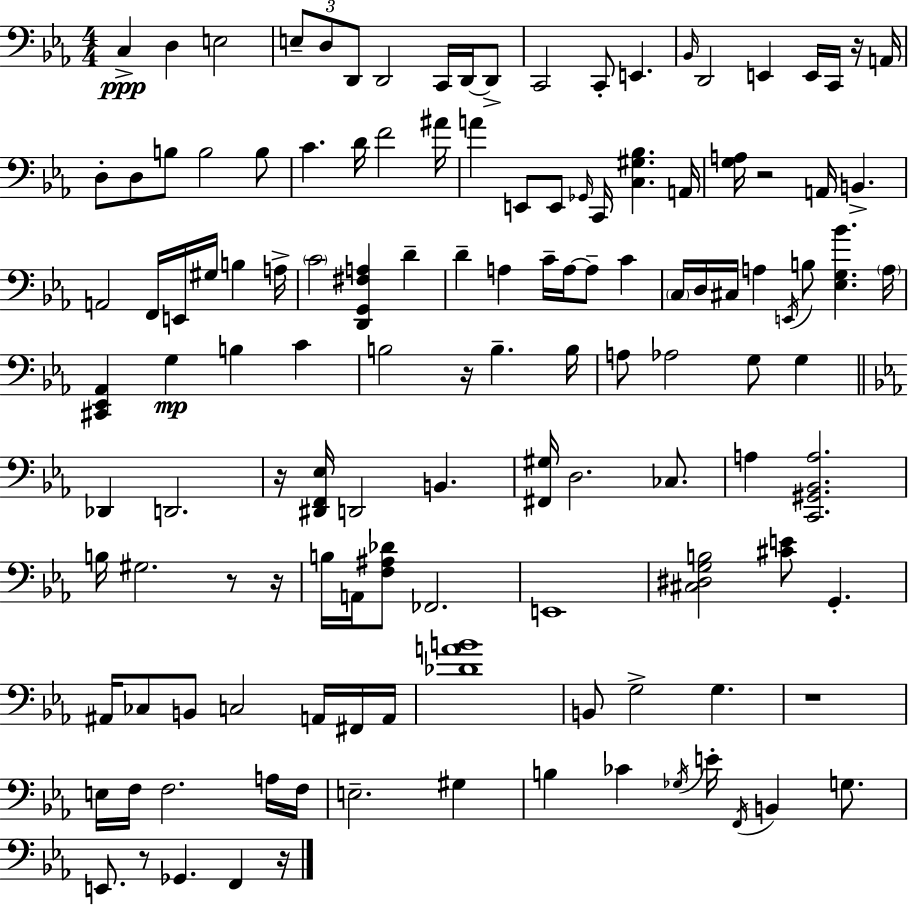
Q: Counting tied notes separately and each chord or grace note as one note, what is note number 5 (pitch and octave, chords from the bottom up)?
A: D3